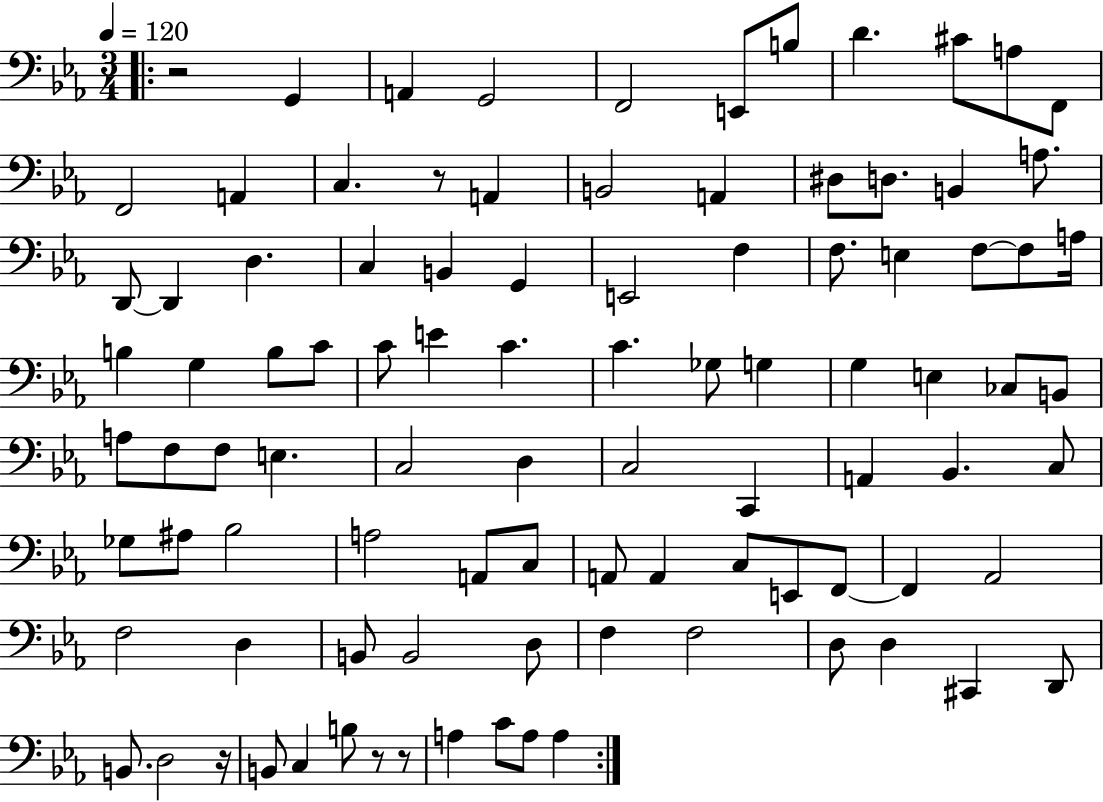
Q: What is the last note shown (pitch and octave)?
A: A3